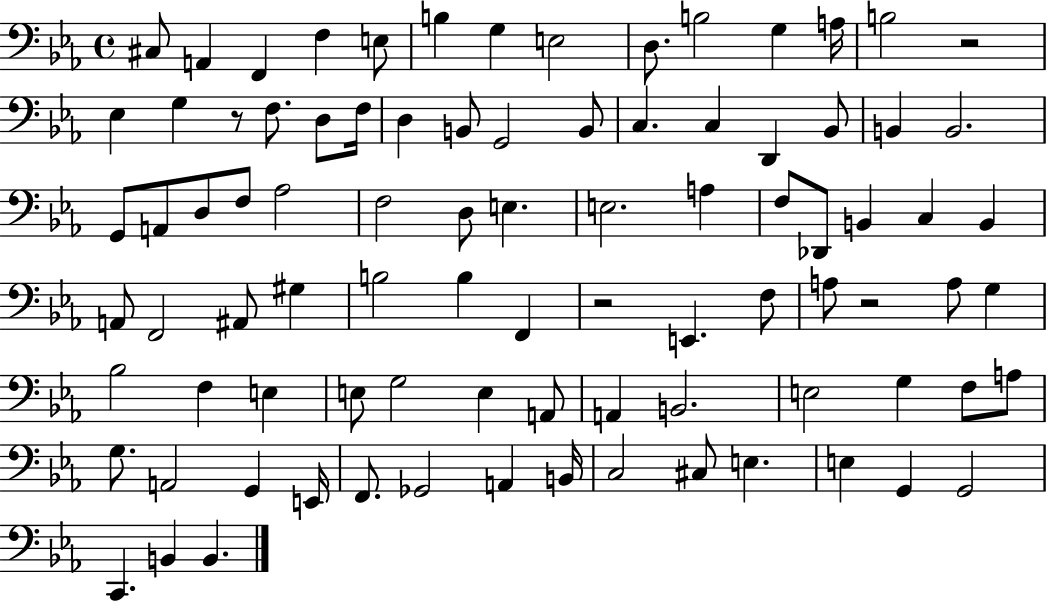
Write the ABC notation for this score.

X:1
T:
M:C
L:1/8
K:Eb clef=bass
^C, =A,,2 F,,2 F,2 =E, | =B,2 G,2 =E,4 | D,3/2 =B,4 G,2 =A,/2 | =B,4 z4 |
E,2 G,2 z F,3/2 D, F,/2 | D,2 =B,, G,,4 =B,, | C,3 C,2 D,,2 B,, | =B,,2 =B,,6 |
G,, =A,, D, F, _A,4 | F,4 D, =E,3 | =E,6 =A,2 | F, _D,, =B,,2 C,2 =B,,2 |
=A,, F,,4 ^A,, ^G,2 | =B,4 =B,2 F,,2 | z4 =E,,3 F, | =A, z4 =A, G,2 |
B,4 F,2 =E,2 | =E, G,4 =E,2 =A,, | =A,,2 =B,,6 | =E,4 G,2 F, =A, |
G,3/2 =A,,4 G,,2 =E,,/2 | F,,3/2 _G,,4 =A,,2 =B,,/2 | C,4 ^C, =E,3 | =E,2 G,,2 G,,4 |
C,,3 =B,,2 =B,,3 |]